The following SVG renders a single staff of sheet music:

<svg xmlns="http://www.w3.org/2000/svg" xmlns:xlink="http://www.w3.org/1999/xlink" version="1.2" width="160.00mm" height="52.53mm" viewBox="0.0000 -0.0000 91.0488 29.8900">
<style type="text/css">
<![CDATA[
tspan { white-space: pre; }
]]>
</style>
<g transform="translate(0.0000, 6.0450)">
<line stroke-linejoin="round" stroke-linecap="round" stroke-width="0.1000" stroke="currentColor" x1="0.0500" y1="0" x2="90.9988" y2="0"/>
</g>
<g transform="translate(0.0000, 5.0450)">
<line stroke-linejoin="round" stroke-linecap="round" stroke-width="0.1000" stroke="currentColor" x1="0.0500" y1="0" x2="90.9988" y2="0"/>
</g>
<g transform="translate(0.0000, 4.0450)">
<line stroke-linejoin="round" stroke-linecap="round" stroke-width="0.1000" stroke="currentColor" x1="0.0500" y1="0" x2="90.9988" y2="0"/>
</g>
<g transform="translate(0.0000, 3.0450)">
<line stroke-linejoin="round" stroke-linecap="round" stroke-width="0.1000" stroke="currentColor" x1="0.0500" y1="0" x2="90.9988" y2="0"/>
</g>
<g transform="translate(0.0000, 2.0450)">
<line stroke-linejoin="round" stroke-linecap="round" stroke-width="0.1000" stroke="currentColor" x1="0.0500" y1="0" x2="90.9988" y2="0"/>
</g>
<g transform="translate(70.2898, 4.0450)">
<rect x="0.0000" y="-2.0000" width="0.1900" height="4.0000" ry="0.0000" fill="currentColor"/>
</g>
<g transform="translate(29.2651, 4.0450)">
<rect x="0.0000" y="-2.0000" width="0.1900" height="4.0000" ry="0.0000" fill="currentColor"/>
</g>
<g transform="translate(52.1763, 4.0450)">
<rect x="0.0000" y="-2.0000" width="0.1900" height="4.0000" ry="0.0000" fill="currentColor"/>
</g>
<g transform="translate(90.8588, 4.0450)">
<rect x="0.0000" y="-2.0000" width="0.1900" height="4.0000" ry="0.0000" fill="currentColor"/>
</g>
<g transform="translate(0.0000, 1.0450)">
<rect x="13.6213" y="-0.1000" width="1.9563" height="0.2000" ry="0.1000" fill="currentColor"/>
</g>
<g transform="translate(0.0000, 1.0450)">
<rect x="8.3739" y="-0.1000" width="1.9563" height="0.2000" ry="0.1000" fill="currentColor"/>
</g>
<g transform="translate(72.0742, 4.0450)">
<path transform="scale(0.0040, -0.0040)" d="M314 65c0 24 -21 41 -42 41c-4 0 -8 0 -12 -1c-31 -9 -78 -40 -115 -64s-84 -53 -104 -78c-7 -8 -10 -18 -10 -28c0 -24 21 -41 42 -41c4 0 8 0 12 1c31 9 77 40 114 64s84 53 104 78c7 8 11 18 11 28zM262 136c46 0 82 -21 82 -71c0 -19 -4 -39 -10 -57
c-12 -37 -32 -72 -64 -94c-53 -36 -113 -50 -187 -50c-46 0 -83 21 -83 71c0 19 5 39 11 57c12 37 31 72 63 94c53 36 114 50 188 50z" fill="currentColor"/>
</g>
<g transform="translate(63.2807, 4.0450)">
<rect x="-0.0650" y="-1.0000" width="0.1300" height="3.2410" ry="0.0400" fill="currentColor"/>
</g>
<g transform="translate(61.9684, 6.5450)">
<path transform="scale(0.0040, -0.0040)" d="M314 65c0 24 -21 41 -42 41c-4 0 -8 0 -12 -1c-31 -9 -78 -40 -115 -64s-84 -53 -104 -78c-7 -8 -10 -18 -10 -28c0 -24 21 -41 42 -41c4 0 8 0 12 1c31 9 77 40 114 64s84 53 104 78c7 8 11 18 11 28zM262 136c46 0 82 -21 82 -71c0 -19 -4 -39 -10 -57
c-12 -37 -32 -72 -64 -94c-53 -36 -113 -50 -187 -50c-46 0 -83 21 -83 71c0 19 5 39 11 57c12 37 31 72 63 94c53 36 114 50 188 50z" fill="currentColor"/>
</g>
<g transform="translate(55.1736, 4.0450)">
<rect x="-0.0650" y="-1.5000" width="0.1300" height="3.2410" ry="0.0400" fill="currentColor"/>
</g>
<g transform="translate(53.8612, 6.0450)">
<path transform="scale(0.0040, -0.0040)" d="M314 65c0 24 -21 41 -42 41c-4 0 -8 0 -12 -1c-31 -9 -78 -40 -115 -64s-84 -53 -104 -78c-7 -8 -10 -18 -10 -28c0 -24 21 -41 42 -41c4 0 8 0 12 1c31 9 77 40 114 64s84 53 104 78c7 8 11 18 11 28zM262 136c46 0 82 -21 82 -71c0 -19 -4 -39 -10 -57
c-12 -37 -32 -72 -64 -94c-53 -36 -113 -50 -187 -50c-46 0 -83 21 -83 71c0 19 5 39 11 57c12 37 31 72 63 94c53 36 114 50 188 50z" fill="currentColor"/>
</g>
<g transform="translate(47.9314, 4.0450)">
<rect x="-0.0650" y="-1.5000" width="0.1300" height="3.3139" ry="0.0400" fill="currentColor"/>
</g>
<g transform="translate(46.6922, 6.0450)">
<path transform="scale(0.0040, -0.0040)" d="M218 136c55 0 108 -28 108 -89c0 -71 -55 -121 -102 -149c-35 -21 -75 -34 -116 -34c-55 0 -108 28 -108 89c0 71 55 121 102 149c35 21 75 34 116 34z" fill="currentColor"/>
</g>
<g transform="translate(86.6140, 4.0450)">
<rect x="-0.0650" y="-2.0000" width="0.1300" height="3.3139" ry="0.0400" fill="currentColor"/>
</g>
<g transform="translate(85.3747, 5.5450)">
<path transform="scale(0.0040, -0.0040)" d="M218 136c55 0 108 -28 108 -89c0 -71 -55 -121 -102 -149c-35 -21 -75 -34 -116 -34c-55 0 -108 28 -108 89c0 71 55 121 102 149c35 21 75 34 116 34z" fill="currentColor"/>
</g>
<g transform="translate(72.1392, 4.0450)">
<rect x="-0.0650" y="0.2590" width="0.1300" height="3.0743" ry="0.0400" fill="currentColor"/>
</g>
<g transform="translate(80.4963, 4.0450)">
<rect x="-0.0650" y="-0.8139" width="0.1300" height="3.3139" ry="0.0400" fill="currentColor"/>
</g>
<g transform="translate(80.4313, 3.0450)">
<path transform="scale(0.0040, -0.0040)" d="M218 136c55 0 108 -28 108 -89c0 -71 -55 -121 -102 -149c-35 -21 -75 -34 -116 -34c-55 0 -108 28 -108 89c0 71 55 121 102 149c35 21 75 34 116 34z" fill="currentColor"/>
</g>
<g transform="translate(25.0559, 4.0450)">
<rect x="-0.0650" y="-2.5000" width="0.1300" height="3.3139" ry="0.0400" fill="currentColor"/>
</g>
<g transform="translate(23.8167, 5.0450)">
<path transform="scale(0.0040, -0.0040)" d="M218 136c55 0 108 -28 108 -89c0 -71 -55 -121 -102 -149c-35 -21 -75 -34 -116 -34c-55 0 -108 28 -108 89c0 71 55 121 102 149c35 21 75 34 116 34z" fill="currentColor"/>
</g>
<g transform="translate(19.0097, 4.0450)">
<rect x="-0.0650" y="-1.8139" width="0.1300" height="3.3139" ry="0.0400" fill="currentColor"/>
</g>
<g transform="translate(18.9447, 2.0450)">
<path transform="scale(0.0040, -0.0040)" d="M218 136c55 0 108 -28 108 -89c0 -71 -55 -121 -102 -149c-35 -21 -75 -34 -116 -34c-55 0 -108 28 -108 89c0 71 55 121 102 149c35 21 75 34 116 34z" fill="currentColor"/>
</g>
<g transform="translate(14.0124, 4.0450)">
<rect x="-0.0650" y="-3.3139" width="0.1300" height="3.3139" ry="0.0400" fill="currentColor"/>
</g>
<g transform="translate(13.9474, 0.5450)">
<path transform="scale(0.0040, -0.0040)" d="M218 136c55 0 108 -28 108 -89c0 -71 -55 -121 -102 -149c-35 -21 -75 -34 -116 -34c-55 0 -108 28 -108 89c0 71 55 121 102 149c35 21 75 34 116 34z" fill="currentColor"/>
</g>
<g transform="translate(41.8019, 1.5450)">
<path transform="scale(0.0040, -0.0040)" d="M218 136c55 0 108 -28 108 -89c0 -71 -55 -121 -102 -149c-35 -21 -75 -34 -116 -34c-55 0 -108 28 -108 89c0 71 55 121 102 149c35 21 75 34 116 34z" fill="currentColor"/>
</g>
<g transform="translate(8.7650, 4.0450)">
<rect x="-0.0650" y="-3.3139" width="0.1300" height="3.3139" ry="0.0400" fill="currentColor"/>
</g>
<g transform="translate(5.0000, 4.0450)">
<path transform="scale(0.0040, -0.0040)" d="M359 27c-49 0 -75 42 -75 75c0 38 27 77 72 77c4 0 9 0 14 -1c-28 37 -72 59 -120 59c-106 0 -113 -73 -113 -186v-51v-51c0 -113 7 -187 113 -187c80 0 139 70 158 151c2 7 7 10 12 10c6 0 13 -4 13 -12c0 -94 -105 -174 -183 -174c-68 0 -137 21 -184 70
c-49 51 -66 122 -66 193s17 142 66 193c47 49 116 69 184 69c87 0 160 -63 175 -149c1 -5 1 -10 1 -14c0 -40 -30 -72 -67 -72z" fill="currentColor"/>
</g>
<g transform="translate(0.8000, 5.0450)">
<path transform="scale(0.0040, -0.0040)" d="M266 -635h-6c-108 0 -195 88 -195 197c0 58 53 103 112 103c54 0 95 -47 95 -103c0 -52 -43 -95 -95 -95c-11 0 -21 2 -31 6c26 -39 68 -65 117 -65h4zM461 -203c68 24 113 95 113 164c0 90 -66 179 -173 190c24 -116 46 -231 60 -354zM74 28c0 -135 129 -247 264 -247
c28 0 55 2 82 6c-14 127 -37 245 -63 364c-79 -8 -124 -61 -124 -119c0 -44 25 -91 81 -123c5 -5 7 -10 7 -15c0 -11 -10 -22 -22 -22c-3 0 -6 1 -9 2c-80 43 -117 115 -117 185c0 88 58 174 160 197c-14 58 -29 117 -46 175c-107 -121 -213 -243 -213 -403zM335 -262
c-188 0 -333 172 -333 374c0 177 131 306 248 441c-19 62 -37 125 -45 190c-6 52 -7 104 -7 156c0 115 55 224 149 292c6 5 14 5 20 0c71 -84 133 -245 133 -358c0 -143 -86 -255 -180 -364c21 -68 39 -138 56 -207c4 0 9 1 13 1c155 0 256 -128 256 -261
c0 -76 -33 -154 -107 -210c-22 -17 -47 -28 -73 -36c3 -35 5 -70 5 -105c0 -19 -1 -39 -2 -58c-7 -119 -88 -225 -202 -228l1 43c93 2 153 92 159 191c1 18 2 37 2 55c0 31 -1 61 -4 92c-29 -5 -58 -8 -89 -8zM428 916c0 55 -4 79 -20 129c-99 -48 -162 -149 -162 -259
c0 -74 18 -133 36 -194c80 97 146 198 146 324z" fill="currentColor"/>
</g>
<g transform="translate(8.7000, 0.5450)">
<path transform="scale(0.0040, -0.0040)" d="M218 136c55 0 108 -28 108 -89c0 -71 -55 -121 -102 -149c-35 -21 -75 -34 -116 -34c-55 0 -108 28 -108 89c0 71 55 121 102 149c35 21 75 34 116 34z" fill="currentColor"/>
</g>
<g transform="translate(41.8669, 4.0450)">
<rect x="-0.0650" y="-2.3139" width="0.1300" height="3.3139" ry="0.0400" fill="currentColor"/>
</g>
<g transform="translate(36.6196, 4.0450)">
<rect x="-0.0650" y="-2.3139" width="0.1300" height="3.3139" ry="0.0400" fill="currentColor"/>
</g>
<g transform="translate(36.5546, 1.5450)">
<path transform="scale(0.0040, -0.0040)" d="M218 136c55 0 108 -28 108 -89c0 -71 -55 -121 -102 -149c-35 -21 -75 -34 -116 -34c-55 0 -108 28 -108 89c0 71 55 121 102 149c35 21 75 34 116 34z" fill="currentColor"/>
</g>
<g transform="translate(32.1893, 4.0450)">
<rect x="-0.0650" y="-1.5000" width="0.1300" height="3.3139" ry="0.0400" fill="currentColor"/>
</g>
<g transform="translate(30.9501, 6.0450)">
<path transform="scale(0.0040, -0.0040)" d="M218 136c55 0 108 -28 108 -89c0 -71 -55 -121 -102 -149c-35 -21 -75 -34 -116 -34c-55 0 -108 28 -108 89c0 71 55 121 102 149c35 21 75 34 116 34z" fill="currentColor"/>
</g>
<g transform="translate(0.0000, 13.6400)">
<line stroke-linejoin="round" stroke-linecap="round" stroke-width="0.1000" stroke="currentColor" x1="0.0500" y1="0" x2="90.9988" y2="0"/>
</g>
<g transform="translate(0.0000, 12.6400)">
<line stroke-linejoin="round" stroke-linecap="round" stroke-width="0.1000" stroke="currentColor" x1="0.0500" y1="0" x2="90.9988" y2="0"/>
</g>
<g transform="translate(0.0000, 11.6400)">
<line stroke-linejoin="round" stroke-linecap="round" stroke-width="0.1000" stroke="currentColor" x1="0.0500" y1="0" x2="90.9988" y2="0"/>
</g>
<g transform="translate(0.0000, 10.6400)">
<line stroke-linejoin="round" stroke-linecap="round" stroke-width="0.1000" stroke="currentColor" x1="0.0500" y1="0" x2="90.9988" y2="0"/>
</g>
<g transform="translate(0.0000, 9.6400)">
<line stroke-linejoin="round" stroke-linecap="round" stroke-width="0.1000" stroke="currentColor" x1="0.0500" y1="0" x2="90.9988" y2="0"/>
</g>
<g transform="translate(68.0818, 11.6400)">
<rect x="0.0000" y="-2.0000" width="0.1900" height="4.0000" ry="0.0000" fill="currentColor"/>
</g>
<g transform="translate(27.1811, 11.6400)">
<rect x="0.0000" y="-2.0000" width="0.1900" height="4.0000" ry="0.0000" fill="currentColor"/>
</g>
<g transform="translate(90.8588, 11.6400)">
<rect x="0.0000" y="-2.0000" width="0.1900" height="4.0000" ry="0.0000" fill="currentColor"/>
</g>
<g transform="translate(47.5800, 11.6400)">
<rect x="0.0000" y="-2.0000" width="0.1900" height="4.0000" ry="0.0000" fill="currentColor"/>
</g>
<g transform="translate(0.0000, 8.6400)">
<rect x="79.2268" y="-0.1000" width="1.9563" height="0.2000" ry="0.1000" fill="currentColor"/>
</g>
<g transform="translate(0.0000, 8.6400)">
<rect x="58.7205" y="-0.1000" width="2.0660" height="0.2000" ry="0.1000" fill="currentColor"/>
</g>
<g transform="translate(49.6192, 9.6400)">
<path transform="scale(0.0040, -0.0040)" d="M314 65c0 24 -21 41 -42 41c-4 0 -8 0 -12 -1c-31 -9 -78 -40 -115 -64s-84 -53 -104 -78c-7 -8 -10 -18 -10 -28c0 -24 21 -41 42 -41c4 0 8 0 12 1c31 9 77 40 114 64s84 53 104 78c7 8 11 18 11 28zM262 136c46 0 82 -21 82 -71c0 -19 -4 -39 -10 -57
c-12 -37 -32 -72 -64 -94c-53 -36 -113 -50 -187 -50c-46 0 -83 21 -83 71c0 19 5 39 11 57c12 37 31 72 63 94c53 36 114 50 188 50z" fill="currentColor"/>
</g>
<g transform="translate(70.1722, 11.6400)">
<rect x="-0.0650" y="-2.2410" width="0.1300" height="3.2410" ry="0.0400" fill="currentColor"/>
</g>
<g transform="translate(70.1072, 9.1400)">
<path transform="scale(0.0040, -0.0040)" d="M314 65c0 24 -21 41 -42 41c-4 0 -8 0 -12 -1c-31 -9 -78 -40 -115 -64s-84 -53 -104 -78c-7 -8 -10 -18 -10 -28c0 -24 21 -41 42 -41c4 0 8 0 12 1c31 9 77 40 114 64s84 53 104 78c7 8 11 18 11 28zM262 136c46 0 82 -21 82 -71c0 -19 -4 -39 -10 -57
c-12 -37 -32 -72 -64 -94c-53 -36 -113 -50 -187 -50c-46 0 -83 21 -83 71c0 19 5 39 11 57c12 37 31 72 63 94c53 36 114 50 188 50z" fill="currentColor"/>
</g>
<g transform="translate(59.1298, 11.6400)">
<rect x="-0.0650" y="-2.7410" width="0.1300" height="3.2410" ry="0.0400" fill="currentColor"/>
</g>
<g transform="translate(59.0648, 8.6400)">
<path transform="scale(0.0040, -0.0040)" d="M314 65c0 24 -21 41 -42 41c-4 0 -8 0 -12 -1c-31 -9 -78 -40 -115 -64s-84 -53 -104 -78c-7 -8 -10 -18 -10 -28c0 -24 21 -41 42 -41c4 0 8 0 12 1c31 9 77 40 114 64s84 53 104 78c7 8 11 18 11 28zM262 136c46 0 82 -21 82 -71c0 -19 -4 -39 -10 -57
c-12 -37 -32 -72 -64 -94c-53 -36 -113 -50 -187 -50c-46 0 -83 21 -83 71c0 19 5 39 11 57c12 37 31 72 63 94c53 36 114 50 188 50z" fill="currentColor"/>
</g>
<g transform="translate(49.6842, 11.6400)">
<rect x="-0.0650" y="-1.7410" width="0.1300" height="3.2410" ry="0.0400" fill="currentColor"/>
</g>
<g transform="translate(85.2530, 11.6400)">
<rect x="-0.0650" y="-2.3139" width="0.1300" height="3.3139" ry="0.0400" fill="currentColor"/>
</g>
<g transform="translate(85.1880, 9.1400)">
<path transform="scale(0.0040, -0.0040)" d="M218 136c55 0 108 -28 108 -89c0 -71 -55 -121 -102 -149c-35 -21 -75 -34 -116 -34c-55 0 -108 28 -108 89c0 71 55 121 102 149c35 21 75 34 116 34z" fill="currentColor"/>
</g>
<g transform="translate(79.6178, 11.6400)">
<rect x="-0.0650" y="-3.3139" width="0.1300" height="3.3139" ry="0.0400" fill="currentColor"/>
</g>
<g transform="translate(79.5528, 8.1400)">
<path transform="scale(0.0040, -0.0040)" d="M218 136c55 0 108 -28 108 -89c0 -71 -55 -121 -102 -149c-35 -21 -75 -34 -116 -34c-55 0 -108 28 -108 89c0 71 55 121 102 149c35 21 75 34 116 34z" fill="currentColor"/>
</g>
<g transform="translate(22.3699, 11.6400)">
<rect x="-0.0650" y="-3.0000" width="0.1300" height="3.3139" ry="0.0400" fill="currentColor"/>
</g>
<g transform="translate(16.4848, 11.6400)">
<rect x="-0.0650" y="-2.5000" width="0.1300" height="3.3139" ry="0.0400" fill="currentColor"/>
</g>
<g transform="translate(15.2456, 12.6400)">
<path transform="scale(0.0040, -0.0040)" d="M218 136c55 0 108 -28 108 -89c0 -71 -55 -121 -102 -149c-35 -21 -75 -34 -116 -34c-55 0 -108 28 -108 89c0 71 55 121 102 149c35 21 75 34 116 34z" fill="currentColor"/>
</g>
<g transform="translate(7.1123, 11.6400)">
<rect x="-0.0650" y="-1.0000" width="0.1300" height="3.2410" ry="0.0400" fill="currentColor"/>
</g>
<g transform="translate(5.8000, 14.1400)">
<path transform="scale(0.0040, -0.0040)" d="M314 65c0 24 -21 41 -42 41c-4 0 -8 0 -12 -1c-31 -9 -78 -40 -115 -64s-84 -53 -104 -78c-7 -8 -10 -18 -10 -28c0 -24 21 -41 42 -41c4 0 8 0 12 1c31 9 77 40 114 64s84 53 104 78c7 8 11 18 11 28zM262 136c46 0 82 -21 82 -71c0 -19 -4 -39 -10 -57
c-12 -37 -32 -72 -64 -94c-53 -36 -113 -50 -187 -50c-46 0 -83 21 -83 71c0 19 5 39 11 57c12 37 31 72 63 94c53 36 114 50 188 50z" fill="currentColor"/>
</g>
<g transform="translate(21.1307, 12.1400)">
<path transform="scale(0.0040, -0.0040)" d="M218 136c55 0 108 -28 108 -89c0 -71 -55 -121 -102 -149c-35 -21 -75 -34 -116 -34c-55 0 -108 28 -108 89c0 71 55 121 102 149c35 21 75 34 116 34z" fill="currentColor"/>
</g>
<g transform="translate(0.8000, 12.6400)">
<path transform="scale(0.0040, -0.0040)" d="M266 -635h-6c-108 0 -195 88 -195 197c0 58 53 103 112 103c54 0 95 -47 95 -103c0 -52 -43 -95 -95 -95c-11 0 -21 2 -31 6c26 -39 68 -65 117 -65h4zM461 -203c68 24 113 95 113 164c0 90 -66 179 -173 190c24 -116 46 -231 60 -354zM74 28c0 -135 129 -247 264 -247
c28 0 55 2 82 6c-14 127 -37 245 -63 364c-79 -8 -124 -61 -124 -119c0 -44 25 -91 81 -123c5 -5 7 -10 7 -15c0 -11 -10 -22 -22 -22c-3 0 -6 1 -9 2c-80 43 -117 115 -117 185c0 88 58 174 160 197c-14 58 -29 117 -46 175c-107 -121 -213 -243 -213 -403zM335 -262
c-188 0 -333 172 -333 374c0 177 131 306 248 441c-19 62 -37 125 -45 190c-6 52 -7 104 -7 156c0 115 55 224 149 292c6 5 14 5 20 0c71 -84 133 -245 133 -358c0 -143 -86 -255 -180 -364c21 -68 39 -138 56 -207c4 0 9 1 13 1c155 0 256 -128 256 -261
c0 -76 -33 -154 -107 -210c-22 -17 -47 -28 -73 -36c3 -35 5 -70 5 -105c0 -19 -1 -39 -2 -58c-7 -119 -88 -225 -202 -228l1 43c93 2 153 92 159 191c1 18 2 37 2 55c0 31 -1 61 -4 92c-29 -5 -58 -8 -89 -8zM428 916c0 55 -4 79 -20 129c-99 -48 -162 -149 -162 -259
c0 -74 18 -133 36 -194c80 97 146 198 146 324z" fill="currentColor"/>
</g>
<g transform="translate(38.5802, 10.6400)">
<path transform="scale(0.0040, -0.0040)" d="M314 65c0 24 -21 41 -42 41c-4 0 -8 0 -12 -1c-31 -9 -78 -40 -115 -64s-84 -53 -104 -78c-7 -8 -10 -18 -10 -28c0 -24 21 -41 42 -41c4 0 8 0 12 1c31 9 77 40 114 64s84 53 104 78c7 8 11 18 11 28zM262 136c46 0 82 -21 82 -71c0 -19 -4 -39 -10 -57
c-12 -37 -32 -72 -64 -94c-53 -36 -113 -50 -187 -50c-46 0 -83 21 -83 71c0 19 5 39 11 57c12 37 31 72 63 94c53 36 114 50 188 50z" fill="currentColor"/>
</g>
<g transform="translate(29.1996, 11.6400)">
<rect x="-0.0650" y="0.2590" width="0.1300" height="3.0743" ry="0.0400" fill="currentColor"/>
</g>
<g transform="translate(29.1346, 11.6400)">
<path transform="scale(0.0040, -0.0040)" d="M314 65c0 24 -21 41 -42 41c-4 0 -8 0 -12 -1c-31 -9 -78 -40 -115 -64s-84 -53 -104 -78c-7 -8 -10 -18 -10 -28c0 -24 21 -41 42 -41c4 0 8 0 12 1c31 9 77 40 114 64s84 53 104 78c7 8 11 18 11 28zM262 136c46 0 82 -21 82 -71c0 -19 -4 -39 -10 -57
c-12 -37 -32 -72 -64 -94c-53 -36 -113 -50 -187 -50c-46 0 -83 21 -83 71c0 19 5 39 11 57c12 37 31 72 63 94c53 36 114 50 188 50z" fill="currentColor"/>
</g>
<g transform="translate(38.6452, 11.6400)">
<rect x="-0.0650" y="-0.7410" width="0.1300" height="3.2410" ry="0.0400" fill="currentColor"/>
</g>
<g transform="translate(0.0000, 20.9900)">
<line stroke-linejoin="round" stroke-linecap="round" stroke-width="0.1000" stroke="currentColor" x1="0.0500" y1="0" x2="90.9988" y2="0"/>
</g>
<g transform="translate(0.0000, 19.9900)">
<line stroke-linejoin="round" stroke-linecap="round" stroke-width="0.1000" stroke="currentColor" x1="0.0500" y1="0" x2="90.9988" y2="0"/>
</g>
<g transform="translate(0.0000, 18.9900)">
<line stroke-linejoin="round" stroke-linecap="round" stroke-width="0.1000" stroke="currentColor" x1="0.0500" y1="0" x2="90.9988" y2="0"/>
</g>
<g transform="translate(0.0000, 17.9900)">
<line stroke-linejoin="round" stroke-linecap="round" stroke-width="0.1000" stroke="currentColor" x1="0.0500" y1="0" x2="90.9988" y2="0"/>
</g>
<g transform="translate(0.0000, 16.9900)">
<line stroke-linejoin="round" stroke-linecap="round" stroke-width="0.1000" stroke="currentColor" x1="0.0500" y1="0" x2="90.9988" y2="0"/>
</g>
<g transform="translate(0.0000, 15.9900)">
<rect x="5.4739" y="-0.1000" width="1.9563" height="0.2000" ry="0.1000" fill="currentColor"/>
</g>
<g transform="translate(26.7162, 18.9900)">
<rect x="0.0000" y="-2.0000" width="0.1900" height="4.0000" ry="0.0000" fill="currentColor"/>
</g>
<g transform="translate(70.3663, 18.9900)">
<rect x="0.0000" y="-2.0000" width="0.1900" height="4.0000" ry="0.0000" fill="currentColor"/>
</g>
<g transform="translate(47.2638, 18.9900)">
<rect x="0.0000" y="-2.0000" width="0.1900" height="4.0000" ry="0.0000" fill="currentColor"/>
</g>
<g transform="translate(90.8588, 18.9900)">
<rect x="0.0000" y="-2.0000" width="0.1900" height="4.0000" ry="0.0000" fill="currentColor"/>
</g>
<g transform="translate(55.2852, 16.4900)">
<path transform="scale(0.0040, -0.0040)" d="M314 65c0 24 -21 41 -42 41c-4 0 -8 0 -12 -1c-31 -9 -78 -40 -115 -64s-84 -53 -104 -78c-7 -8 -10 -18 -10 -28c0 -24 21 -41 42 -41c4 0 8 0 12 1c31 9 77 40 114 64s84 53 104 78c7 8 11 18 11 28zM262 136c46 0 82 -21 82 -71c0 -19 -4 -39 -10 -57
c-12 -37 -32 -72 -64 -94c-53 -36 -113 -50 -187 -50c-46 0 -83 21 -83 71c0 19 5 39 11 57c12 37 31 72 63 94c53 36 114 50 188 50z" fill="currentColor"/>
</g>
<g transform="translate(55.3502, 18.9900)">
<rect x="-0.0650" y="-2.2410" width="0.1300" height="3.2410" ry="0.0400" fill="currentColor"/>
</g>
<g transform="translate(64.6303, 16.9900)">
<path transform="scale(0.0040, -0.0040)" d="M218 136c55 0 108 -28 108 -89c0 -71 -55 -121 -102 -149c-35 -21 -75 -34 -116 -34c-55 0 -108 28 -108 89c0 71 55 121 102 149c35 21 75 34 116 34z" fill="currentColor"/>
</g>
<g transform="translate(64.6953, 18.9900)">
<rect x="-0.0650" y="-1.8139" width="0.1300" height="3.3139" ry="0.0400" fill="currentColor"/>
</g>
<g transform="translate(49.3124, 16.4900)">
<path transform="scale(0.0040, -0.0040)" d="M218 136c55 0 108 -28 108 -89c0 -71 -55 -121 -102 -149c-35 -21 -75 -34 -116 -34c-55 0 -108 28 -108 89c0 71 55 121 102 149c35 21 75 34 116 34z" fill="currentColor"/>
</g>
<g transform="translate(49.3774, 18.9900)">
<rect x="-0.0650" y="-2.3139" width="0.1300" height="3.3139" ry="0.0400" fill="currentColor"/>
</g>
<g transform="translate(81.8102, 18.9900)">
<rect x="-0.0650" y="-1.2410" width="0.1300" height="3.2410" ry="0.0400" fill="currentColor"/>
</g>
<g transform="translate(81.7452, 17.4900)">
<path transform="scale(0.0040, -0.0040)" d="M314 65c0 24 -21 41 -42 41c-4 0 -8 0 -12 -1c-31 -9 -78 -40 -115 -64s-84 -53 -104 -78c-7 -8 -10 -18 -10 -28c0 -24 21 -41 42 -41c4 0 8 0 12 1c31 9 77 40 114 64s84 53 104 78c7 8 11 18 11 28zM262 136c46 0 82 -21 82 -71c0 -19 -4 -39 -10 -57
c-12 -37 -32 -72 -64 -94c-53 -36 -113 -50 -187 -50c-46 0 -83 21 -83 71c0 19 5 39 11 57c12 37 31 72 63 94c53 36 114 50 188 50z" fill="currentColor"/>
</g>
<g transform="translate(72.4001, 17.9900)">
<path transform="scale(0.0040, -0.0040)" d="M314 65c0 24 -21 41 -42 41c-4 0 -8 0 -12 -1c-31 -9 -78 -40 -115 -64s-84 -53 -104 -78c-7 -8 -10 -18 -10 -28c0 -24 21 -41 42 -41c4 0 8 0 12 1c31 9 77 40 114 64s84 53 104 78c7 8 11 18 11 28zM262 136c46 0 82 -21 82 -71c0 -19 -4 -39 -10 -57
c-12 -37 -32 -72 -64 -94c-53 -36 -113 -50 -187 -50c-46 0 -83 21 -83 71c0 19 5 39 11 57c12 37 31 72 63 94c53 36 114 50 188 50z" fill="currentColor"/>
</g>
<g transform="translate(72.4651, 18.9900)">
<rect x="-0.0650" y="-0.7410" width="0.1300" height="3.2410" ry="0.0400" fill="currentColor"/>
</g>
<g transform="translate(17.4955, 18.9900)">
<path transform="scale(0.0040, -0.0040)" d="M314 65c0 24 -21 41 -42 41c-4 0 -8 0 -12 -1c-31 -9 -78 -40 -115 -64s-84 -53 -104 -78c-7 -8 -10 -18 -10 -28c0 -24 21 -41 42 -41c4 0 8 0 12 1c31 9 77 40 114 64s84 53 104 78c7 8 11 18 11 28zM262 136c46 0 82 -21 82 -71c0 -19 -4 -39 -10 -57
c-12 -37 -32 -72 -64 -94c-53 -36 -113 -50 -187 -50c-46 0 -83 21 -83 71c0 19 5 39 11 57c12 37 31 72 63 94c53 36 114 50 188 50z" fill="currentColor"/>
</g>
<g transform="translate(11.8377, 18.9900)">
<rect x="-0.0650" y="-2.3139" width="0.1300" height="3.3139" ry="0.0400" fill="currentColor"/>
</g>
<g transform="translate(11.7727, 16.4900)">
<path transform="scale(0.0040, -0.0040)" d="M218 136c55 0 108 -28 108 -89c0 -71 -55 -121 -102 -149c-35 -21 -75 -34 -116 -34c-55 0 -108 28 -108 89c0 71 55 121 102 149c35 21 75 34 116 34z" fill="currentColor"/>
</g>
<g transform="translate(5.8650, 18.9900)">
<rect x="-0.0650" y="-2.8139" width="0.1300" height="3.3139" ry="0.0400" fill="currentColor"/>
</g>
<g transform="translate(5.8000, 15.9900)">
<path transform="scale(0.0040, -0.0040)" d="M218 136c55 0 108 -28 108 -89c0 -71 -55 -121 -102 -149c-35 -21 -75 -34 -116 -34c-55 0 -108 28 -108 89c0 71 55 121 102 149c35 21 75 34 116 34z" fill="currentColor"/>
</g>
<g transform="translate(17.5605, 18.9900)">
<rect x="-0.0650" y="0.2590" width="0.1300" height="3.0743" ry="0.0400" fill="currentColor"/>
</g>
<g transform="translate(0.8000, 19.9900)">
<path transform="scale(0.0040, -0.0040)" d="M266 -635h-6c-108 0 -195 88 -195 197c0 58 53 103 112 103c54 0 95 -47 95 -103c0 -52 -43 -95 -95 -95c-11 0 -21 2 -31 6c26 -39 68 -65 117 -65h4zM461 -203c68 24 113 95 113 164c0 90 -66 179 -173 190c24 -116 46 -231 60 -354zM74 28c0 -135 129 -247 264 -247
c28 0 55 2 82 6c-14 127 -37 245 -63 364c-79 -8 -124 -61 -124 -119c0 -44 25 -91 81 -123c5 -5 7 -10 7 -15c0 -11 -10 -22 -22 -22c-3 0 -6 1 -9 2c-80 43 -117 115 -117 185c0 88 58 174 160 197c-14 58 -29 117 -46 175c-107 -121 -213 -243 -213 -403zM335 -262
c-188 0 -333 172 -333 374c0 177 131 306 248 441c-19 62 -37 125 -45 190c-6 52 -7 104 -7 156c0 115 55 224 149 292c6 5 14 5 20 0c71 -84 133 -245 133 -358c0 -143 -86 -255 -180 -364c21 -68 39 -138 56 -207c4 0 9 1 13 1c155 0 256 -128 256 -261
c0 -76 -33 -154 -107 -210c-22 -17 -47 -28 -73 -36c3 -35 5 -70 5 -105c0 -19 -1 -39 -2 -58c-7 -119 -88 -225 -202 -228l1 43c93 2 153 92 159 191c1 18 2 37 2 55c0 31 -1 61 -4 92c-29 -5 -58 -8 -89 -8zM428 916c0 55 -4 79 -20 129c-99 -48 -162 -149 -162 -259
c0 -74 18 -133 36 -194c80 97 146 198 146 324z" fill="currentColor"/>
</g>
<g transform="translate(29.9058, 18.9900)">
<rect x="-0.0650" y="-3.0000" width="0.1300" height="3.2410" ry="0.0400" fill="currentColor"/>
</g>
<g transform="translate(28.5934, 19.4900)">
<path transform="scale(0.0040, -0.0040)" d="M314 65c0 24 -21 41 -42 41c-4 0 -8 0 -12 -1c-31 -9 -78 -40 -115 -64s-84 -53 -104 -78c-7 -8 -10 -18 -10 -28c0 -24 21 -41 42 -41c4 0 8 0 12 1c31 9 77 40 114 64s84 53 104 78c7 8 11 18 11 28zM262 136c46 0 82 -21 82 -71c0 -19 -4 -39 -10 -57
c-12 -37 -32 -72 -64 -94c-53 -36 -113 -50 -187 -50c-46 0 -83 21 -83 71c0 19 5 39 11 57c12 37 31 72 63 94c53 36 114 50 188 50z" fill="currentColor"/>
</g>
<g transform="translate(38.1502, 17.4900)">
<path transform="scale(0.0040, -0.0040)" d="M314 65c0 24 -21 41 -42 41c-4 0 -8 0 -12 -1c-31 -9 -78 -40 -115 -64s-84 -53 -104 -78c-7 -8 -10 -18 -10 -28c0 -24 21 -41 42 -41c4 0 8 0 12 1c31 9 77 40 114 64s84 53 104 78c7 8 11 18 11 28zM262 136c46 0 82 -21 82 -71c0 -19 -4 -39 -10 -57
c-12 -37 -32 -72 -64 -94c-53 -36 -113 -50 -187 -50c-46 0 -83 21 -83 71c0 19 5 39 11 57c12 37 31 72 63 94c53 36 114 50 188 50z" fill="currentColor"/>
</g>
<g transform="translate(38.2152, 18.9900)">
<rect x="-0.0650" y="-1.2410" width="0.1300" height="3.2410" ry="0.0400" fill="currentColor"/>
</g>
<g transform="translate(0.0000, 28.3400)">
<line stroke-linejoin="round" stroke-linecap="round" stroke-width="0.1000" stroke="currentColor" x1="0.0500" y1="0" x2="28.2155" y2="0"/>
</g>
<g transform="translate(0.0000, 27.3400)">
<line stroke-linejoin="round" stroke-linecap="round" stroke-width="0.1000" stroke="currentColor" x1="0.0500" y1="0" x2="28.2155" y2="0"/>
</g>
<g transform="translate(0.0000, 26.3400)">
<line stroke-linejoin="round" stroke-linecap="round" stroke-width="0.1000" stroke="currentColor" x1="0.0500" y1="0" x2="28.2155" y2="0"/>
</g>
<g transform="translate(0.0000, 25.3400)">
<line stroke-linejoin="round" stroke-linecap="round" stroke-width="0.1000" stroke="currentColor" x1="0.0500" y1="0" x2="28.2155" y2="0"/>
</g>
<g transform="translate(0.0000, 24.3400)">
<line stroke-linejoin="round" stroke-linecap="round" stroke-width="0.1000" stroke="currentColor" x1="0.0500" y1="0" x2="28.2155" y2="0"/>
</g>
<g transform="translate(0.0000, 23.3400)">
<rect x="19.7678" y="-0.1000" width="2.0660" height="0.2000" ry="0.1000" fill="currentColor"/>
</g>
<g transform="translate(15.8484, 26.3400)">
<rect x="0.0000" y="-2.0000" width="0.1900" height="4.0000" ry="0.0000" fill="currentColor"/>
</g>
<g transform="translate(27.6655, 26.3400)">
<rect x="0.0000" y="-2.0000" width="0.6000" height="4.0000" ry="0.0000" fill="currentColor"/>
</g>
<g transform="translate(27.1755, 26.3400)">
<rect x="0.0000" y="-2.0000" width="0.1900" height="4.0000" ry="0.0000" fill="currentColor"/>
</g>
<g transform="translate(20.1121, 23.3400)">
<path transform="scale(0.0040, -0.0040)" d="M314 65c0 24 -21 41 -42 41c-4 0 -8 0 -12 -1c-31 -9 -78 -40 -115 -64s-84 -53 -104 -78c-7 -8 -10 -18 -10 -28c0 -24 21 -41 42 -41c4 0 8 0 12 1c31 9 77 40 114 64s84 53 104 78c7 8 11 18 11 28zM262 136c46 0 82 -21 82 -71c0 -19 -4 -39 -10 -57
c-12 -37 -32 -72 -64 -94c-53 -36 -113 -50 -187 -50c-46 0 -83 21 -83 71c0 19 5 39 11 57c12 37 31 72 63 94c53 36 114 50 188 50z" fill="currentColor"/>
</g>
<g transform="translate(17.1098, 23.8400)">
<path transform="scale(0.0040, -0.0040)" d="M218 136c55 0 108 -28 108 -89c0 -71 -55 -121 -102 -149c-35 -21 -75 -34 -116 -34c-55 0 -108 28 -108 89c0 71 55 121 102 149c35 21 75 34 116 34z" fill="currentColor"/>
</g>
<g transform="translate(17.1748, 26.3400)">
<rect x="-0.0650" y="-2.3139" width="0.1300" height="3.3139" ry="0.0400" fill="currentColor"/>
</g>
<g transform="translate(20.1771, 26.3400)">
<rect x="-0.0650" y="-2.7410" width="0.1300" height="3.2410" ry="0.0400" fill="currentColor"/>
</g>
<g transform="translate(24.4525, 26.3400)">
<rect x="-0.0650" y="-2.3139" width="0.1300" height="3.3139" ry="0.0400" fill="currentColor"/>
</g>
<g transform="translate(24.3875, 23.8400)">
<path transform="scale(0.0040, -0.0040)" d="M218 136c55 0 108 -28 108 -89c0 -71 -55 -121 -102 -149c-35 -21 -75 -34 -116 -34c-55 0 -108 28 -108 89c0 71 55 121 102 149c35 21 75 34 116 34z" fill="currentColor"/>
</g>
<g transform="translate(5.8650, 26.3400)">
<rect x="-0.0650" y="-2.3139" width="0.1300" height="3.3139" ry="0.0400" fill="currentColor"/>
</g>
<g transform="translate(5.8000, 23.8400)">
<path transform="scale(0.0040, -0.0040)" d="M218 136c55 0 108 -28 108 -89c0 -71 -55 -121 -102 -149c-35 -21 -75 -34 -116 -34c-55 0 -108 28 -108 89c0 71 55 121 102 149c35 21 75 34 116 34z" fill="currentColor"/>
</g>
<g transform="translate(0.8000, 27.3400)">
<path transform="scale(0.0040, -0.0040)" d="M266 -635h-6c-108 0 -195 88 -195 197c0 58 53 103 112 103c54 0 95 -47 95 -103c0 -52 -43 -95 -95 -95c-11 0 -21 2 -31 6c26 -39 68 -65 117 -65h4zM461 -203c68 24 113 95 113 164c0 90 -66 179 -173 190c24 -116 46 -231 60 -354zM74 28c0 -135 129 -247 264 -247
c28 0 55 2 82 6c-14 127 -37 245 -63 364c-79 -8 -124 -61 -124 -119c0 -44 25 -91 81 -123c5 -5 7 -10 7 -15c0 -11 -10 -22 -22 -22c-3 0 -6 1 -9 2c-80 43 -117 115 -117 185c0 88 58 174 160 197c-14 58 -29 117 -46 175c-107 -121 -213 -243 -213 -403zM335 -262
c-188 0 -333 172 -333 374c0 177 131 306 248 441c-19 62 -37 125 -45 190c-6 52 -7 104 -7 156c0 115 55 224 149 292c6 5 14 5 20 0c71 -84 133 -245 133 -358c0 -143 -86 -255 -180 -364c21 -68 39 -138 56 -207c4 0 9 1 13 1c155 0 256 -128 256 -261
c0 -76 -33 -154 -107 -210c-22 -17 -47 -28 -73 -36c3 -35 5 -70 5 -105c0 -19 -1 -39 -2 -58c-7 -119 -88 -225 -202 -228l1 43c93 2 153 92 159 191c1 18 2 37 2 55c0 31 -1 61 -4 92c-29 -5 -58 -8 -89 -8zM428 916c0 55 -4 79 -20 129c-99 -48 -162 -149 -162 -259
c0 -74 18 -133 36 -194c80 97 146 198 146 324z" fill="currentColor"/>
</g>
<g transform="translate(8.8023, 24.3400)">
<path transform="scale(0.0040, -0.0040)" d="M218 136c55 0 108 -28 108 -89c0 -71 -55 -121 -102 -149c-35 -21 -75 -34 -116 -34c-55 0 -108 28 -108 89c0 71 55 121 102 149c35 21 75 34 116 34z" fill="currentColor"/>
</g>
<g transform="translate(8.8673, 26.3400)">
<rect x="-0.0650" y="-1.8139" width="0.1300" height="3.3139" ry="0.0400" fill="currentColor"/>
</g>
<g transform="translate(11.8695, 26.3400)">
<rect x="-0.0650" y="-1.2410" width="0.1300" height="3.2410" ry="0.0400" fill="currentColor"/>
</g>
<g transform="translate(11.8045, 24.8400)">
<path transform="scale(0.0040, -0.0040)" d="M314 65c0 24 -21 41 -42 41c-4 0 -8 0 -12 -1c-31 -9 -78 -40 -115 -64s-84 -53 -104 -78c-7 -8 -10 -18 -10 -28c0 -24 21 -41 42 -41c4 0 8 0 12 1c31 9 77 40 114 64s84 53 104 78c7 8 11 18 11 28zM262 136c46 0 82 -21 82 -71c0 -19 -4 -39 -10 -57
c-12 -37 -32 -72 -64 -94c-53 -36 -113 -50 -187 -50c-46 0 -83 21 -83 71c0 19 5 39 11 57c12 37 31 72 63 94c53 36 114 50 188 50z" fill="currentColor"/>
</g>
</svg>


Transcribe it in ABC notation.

X:1
T:
M:C
L:1/8
K:C
b2 b2 f2 G2 | E2 g2 g2 E2 | E4 D4 | B4 d2 F2 |
D4 G2 A2 | B4 d4 | f4 a4 | g4 b2 g2 |
a2 g2 B4 | A4 e4 | g2 g4 f2 | d4 e4 |
g2 f2 e4 | g2 a4 g2 |]